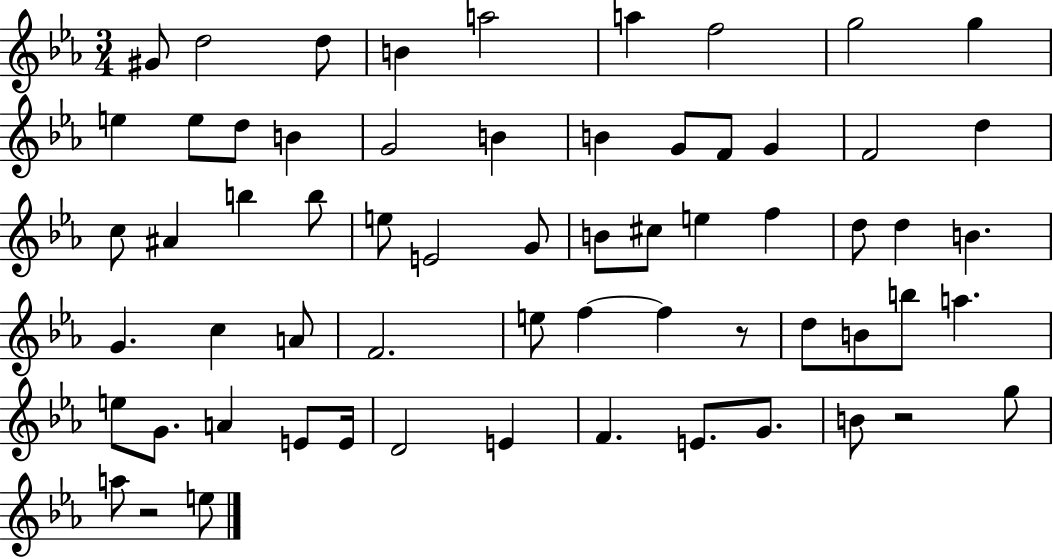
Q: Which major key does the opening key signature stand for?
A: Eb major